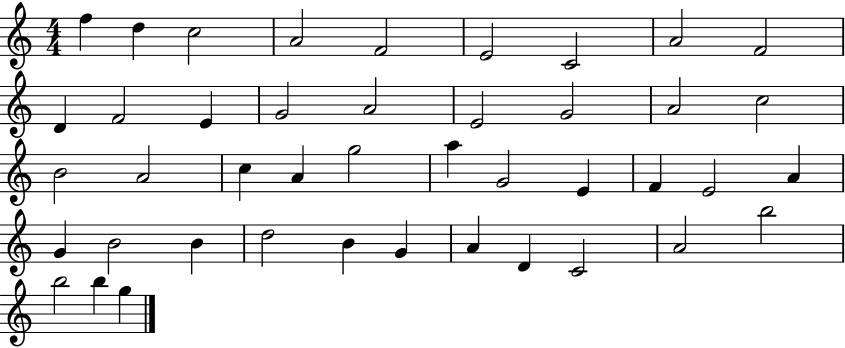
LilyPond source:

{
  \clef treble
  \numericTimeSignature
  \time 4/4
  \key c \major
  f''4 d''4 c''2 | a'2 f'2 | e'2 c'2 | a'2 f'2 | \break d'4 f'2 e'4 | g'2 a'2 | e'2 g'2 | a'2 c''2 | \break b'2 a'2 | c''4 a'4 g''2 | a''4 g'2 e'4 | f'4 e'2 a'4 | \break g'4 b'2 b'4 | d''2 b'4 g'4 | a'4 d'4 c'2 | a'2 b''2 | \break b''2 b''4 g''4 | \bar "|."
}